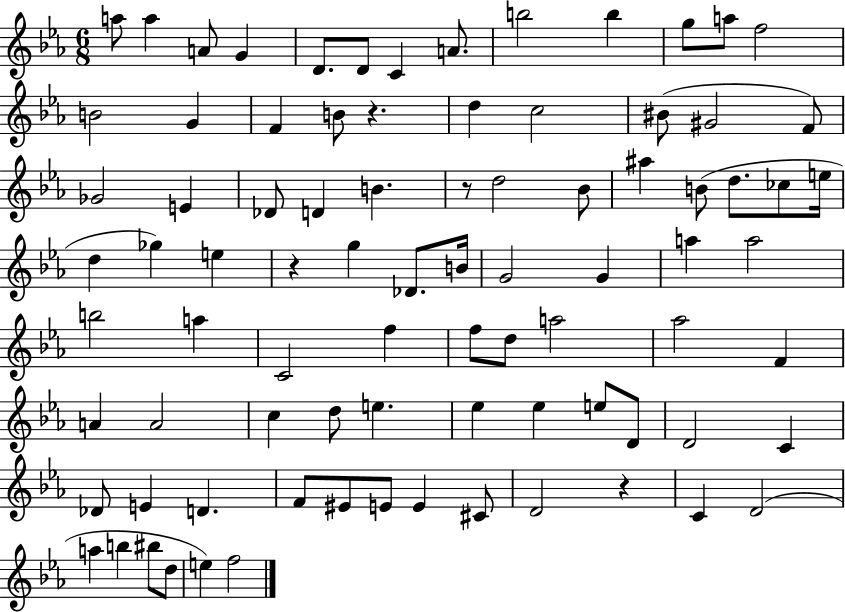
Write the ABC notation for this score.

X:1
T:
M:6/8
L:1/8
K:Eb
=a =a2 =A G2 | D3/2 D C2 =A3/2 | =b4 =b2 | g =a f4 |
=B4 G2 | F2 =B z3 | d2 c4 | (^B ^G4 F) |
_G4 =E2 | _D =D2 =B3 | z d4 B | ^a2 (=B d3/2 _c =e/2 |
d2 _g2) =e2 | z2 g2 _D3/2 =B/2 | G4 G2 | =a2 =a4 |
=b4 =a2 | C4 f2 | f d =a4 | a4 F2 |
=A2 =A4 | c2 d =e3 | e2 e2 =e D | D4 C2 |
_D =E2 =D3 | F ^E =E =E2 ^C | D4 z2 | C2 (D4 |
=a2 =b2 ^b d | =e2) f4 |]